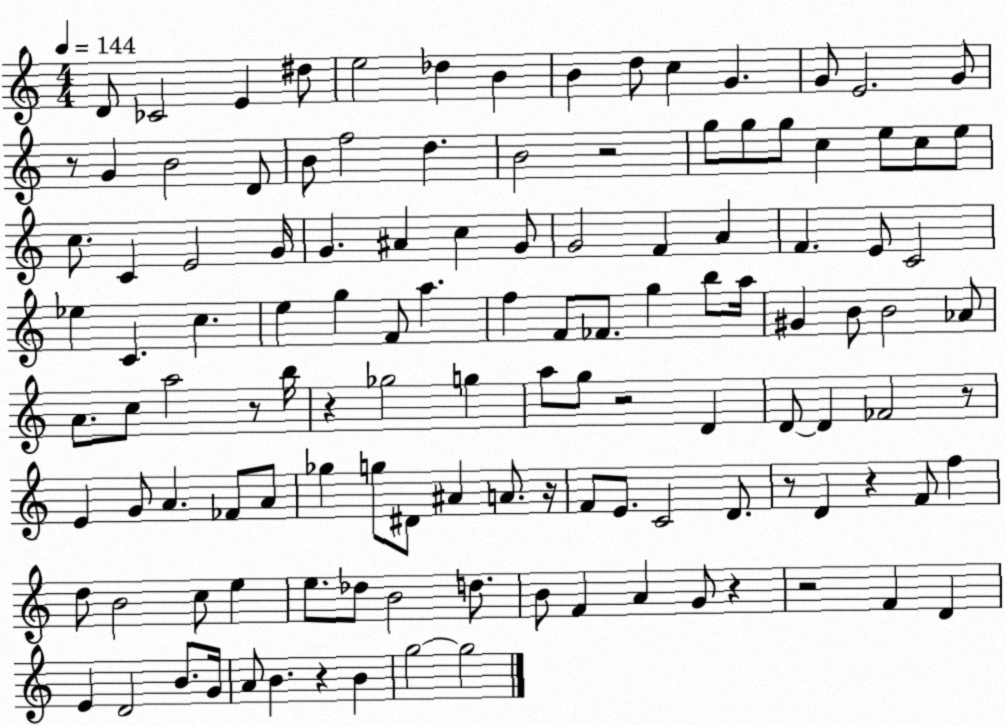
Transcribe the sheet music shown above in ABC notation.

X:1
T:
M:4/4
L:1/8
Q:1/4=144
K:C
D _C4 E2 ^d | e4 _d2 B2 | B2 d c2 G3 | G E6 G |
z G2 B4 D | B f4 d3 | B4 z4 | g g g c2 e c e |
c3/2 C2 E4 G/2 | G3 ^A2 c2 G | G4 F2 A2 | F3 E C4 |
_e2 C3 c3 | e2 g2 F a3 | f2 F _F3/2 g2 b a/2 | ^G2 B B4 _A |
A3/2 c a4 z b/2 | z2 _g4 =g2 | a g z4 D2 | D- D2 _F4 z |
E2 G A3 _F A | _g2 =g ^D ^A2 =A3/2 z/2 | F E3/2 C4 D3/2 | z D2 z2 F f2 |
d B4 c e2 | e3/2 _d B4 =d3/2 | B F2 A2 G z2 | z4 F2 D2 |
E2 D4 B3/2 G/2 | A B3 z2 B2 | g4- g4 |]